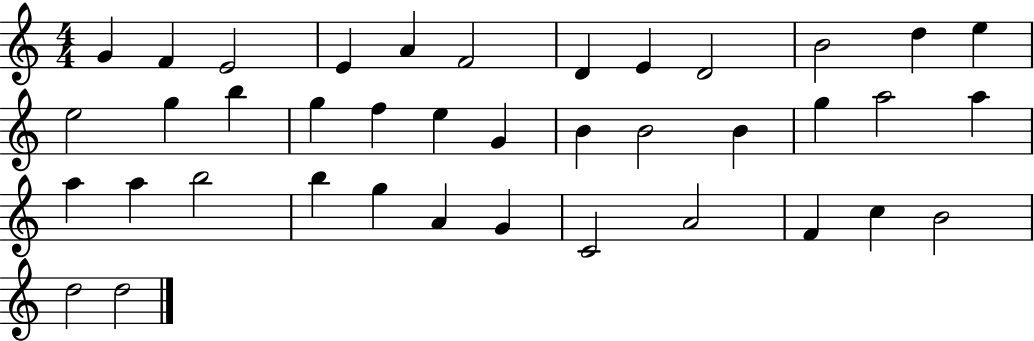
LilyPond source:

{
  \clef treble
  \numericTimeSignature
  \time 4/4
  \key c \major
  g'4 f'4 e'2 | e'4 a'4 f'2 | d'4 e'4 d'2 | b'2 d''4 e''4 | \break e''2 g''4 b''4 | g''4 f''4 e''4 g'4 | b'4 b'2 b'4 | g''4 a''2 a''4 | \break a''4 a''4 b''2 | b''4 g''4 a'4 g'4 | c'2 a'2 | f'4 c''4 b'2 | \break d''2 d''2 | \bar "|."
}